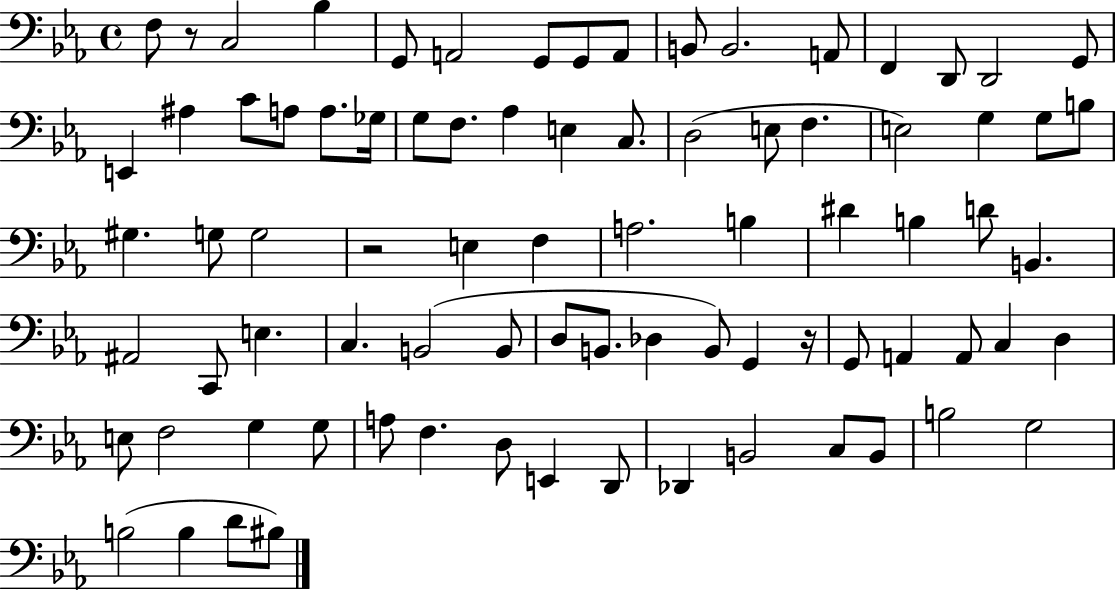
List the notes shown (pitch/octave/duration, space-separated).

F3/e R/e C3/h Bb3/q G2/e A2/h G2/e G2/e A2/e B2/e B2/h. A2/e F2/q D2/e D2/h G2/e E2/q A#3/q C4/e A3/e A3/e. Gb3/s G3/e F3/e. Ab3/q E3/q C3/e. D3/h E3/e F3/q. E3/h G3/q G3/e B3/e G#3/q. G3/e G3/h R/h E3/q F3/q A3/h. B3/q D#4/q B3/q D4/e B2/q. A#2/h C2/e E3/q. C3/q. B2/h B2/e D3/e B2/e. Db3/q B2/e G2/q R/s G2/e A2/q A2/e C3/q D3/q E3/e F3/h G3/q G3/e A3/e F3/q. D3/e E2/q D2/e Db2/q B2/h C3/e B2/e B3/h G3/h B3/h B3/q D4/e B#3/e